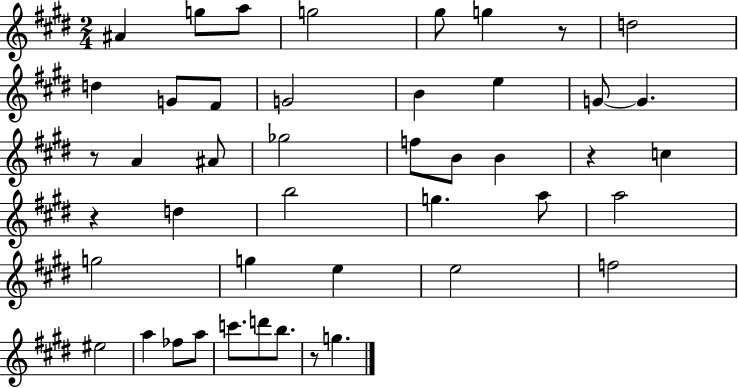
A#4/q G5/e A5/e G5/h G#5/e G5/q R/e D5/h D5/q G4/e F#4/e G4/h B4/q E5/q G4/e G4/q. R/e A4/q A#4/e Gb5/h F5/e B4/e B4/q R/q C5/q R/q D5/q B5/h G5/q. A5/e A5/h G5/h G5/q E5/q E5/h F5/h E#5/h A5/q Fb5/e A5/e C6/e. D6/e B5/e. R/e G5/q.